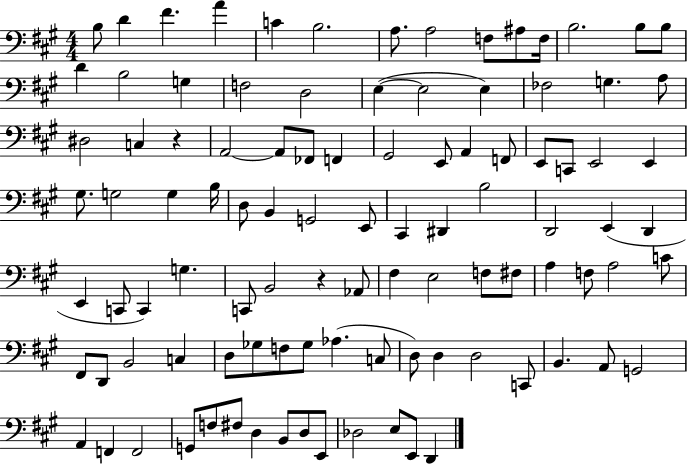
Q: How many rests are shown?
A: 2